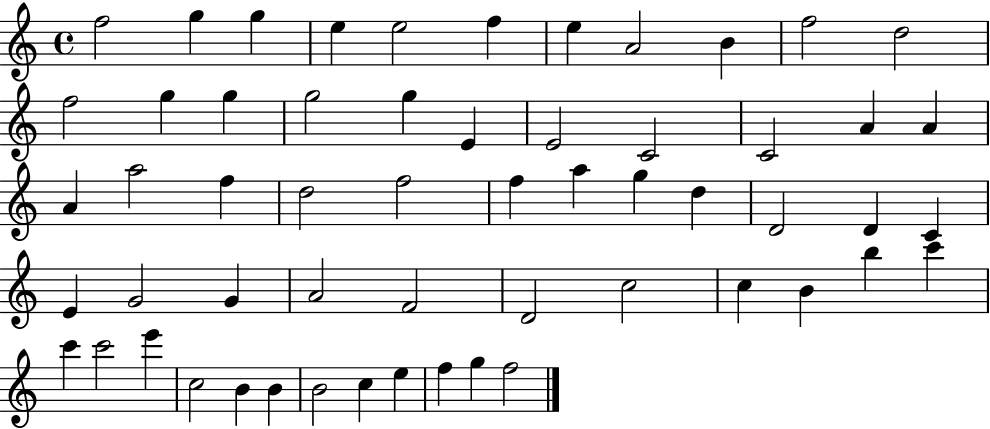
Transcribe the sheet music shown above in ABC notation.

X:1
T:
M:C
L:1/8
K:C
f4 g2 g2 | e2 e4 f2 | e2 A4 B2 | f4 d4 |
f4 g2 g2 | g4 g2 E2 | E4 C4 | C4 A2 A2 |
A2 a4 f2 | d4 f4 | f2 a2 g2 d2 | D4 D2 C2 |
E2 G4 G2 | A4 F4 | D4 c4 | c2 B2 b2 c'2 |
c'2 c'4 e'2 | c4 B2 B2 | B4 c2 e2 | f2 g2 f4 |]